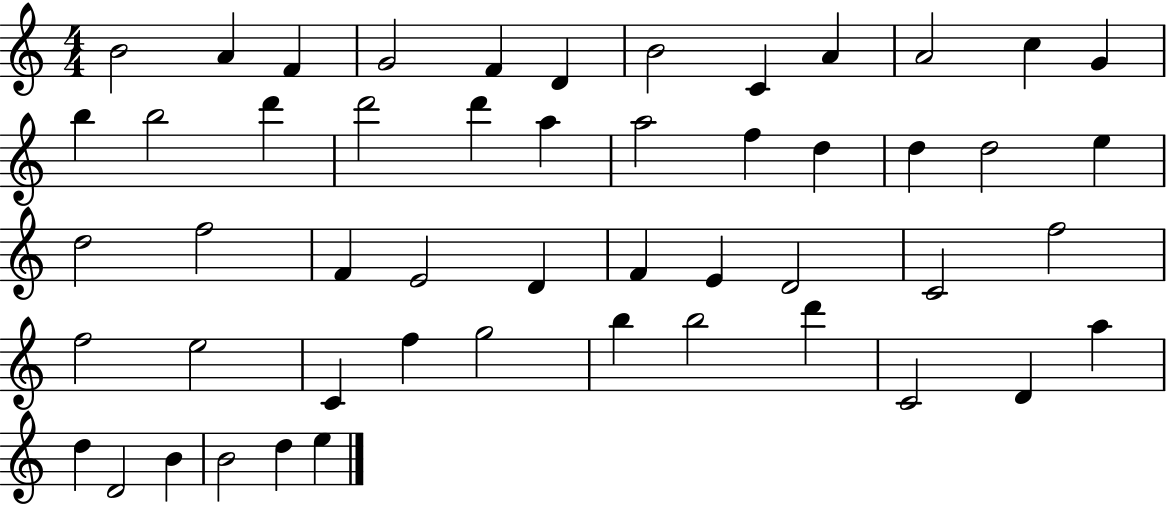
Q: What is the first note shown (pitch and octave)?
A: B4